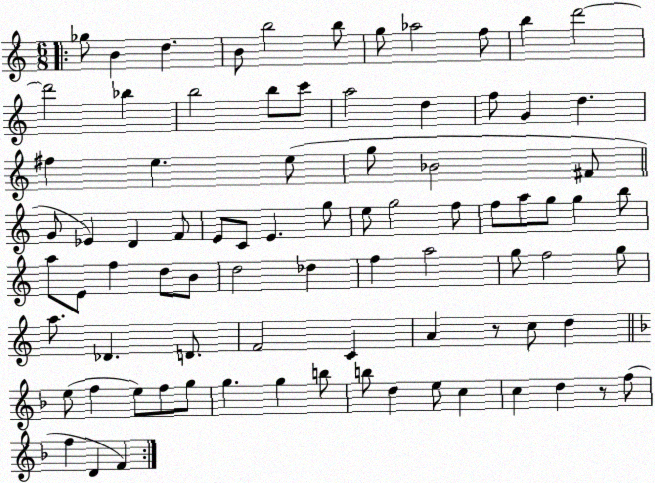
X:1
T:
M:6/8
L:1/8
K:C
|: _g B2 d3 | B b4 b | g _a4 f | b2 d'4- |
d'4 _b2 | b4 b c' | a4 d2 | f G2 d3 |
^f2 e3 (e | g _B4 ^F ||
K:C
G _E2) D2 F | E C E3 g | e g4 f | f a g g2 b |
a E f2 d B | d4 _d2 | f2 a4 | g f4 g |
a3/2 _D3 =D3/2 | F4 C2 | A2 z c d2 ||
K:F
(e f2 e) f g | g3 g2 =b | =b d2 e c2 | c2 d2 z (f |
f2 D2 F2) :|